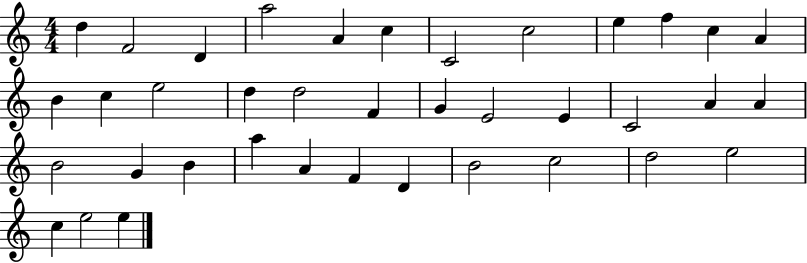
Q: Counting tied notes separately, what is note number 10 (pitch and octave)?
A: F5